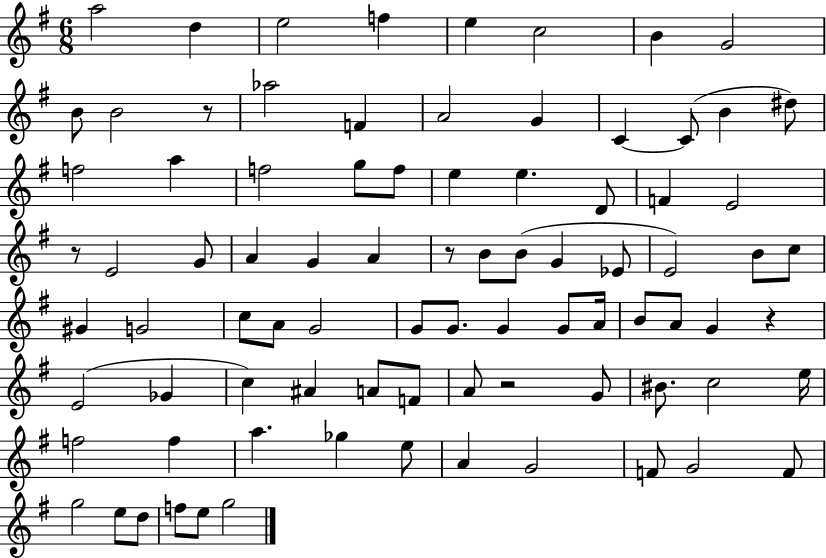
A5/h D5/q E5/h F5/q E5/q C5/h B4/q G4/h B4/e B4/h R/e Ab5/h F4/q A4/h G4/q C4/q C4/e B4/q D#5/e F5/h A5/q F5/h G5/e F5/e E5/q E5/q. D4/e F4/q E4/h R/e E4/h G4/e A4/q G4/q A4/q R/e B4/e B4/e G4/q Eb4/e E4/h B4/e C5/e G#4/q G4/h C5/e A4/e G4/h G4/e G4/e. G4/q G4/e A4/s B4/e A4/e G4/q R/q E4/h Gb4/q C5/q A#4/q A4/e F4/e A4/e R/h G4/e B#4/e. C5/h E5/s F5/h F5/q A5/q. Gb5/q E5/e A4/q G4/h F4/e G4/h F4/e G5/h E5/e D5/e F5/e E5/e G5/h